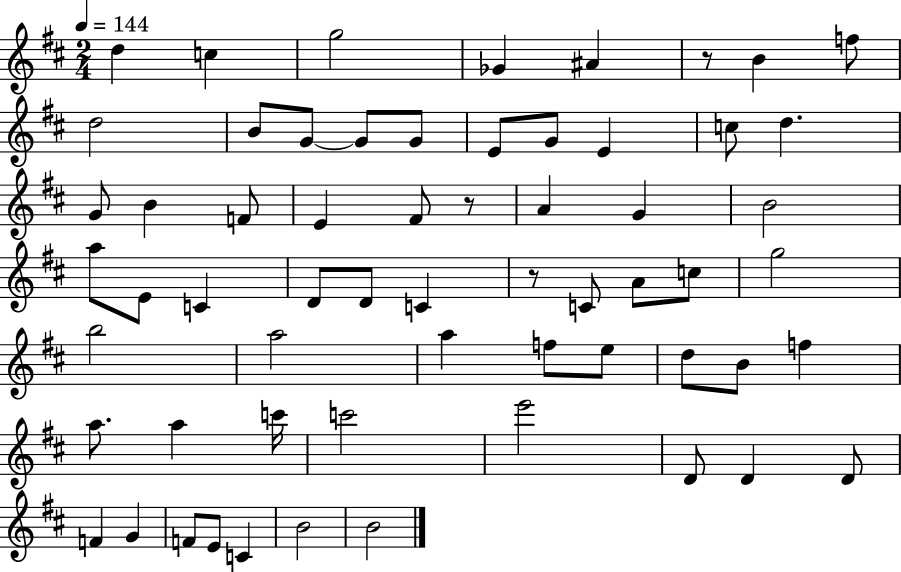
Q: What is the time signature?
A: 2/4